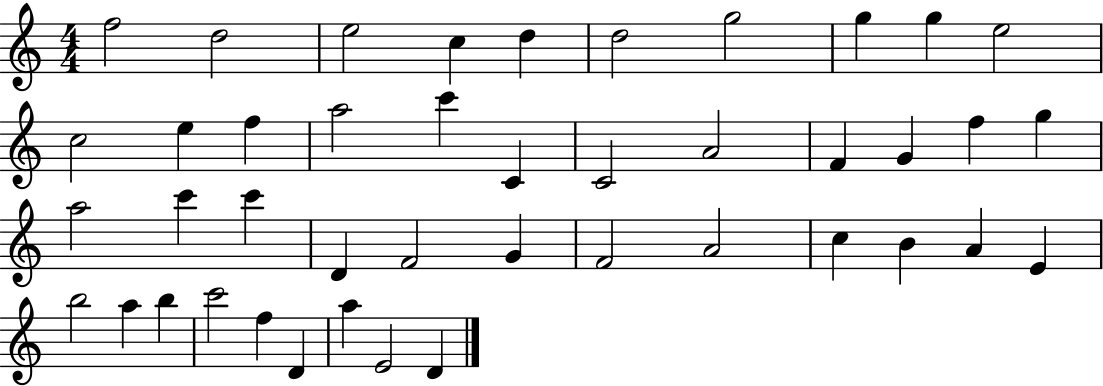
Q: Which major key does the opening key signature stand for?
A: C major